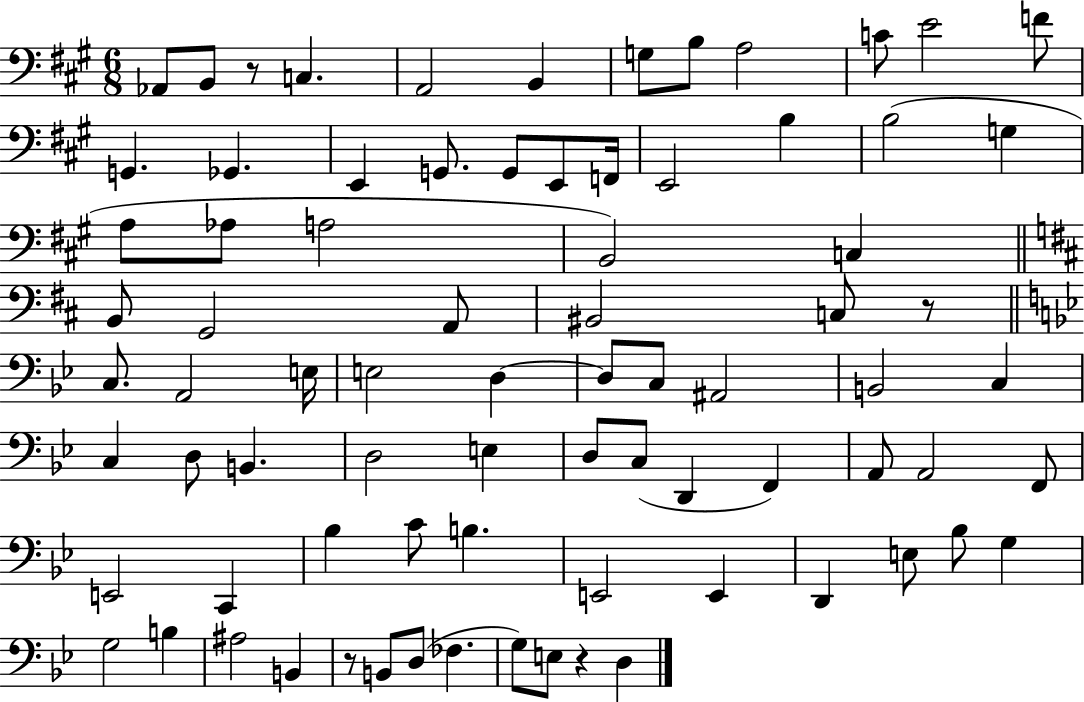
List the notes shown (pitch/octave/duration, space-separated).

Ab2/e B2/e R/e C3/q. A2/h B2/q G3/e B3/e A3/h C4/e E4/h F4/e G2/q. Gb2/q. E2/q G2/e. G2/e E2/e F2/s E2/h B3/q B3/h G3/q A3/e Ab3/e A3/h B2/h C3/q B2/e G2/h A2/e B#2/h C3/e R/e C3/e. A2/h E3/s E3/h D3/q D3/e C3/e A#2/h B2/h C3/q C3/q D3/e B2/q. D3/h E3/q D3/e C3/e D2/q F2/q A2/e A2/h F2/e E2/h C2/q Bb3/q C4/e B3/q. E2/h E2/q D2/q E3/e Bb3/e G3/q G3/h B3/q A#3/h B2/q R/e B2/e D3/e Fb3/q. G3/e E3/e R/q D3/q